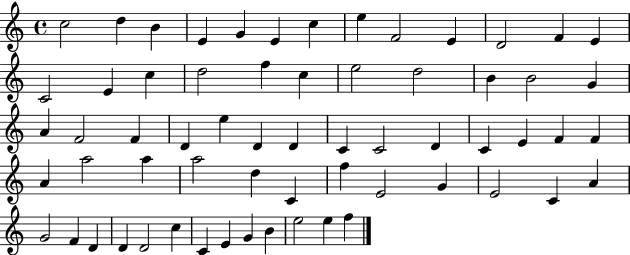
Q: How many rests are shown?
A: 0